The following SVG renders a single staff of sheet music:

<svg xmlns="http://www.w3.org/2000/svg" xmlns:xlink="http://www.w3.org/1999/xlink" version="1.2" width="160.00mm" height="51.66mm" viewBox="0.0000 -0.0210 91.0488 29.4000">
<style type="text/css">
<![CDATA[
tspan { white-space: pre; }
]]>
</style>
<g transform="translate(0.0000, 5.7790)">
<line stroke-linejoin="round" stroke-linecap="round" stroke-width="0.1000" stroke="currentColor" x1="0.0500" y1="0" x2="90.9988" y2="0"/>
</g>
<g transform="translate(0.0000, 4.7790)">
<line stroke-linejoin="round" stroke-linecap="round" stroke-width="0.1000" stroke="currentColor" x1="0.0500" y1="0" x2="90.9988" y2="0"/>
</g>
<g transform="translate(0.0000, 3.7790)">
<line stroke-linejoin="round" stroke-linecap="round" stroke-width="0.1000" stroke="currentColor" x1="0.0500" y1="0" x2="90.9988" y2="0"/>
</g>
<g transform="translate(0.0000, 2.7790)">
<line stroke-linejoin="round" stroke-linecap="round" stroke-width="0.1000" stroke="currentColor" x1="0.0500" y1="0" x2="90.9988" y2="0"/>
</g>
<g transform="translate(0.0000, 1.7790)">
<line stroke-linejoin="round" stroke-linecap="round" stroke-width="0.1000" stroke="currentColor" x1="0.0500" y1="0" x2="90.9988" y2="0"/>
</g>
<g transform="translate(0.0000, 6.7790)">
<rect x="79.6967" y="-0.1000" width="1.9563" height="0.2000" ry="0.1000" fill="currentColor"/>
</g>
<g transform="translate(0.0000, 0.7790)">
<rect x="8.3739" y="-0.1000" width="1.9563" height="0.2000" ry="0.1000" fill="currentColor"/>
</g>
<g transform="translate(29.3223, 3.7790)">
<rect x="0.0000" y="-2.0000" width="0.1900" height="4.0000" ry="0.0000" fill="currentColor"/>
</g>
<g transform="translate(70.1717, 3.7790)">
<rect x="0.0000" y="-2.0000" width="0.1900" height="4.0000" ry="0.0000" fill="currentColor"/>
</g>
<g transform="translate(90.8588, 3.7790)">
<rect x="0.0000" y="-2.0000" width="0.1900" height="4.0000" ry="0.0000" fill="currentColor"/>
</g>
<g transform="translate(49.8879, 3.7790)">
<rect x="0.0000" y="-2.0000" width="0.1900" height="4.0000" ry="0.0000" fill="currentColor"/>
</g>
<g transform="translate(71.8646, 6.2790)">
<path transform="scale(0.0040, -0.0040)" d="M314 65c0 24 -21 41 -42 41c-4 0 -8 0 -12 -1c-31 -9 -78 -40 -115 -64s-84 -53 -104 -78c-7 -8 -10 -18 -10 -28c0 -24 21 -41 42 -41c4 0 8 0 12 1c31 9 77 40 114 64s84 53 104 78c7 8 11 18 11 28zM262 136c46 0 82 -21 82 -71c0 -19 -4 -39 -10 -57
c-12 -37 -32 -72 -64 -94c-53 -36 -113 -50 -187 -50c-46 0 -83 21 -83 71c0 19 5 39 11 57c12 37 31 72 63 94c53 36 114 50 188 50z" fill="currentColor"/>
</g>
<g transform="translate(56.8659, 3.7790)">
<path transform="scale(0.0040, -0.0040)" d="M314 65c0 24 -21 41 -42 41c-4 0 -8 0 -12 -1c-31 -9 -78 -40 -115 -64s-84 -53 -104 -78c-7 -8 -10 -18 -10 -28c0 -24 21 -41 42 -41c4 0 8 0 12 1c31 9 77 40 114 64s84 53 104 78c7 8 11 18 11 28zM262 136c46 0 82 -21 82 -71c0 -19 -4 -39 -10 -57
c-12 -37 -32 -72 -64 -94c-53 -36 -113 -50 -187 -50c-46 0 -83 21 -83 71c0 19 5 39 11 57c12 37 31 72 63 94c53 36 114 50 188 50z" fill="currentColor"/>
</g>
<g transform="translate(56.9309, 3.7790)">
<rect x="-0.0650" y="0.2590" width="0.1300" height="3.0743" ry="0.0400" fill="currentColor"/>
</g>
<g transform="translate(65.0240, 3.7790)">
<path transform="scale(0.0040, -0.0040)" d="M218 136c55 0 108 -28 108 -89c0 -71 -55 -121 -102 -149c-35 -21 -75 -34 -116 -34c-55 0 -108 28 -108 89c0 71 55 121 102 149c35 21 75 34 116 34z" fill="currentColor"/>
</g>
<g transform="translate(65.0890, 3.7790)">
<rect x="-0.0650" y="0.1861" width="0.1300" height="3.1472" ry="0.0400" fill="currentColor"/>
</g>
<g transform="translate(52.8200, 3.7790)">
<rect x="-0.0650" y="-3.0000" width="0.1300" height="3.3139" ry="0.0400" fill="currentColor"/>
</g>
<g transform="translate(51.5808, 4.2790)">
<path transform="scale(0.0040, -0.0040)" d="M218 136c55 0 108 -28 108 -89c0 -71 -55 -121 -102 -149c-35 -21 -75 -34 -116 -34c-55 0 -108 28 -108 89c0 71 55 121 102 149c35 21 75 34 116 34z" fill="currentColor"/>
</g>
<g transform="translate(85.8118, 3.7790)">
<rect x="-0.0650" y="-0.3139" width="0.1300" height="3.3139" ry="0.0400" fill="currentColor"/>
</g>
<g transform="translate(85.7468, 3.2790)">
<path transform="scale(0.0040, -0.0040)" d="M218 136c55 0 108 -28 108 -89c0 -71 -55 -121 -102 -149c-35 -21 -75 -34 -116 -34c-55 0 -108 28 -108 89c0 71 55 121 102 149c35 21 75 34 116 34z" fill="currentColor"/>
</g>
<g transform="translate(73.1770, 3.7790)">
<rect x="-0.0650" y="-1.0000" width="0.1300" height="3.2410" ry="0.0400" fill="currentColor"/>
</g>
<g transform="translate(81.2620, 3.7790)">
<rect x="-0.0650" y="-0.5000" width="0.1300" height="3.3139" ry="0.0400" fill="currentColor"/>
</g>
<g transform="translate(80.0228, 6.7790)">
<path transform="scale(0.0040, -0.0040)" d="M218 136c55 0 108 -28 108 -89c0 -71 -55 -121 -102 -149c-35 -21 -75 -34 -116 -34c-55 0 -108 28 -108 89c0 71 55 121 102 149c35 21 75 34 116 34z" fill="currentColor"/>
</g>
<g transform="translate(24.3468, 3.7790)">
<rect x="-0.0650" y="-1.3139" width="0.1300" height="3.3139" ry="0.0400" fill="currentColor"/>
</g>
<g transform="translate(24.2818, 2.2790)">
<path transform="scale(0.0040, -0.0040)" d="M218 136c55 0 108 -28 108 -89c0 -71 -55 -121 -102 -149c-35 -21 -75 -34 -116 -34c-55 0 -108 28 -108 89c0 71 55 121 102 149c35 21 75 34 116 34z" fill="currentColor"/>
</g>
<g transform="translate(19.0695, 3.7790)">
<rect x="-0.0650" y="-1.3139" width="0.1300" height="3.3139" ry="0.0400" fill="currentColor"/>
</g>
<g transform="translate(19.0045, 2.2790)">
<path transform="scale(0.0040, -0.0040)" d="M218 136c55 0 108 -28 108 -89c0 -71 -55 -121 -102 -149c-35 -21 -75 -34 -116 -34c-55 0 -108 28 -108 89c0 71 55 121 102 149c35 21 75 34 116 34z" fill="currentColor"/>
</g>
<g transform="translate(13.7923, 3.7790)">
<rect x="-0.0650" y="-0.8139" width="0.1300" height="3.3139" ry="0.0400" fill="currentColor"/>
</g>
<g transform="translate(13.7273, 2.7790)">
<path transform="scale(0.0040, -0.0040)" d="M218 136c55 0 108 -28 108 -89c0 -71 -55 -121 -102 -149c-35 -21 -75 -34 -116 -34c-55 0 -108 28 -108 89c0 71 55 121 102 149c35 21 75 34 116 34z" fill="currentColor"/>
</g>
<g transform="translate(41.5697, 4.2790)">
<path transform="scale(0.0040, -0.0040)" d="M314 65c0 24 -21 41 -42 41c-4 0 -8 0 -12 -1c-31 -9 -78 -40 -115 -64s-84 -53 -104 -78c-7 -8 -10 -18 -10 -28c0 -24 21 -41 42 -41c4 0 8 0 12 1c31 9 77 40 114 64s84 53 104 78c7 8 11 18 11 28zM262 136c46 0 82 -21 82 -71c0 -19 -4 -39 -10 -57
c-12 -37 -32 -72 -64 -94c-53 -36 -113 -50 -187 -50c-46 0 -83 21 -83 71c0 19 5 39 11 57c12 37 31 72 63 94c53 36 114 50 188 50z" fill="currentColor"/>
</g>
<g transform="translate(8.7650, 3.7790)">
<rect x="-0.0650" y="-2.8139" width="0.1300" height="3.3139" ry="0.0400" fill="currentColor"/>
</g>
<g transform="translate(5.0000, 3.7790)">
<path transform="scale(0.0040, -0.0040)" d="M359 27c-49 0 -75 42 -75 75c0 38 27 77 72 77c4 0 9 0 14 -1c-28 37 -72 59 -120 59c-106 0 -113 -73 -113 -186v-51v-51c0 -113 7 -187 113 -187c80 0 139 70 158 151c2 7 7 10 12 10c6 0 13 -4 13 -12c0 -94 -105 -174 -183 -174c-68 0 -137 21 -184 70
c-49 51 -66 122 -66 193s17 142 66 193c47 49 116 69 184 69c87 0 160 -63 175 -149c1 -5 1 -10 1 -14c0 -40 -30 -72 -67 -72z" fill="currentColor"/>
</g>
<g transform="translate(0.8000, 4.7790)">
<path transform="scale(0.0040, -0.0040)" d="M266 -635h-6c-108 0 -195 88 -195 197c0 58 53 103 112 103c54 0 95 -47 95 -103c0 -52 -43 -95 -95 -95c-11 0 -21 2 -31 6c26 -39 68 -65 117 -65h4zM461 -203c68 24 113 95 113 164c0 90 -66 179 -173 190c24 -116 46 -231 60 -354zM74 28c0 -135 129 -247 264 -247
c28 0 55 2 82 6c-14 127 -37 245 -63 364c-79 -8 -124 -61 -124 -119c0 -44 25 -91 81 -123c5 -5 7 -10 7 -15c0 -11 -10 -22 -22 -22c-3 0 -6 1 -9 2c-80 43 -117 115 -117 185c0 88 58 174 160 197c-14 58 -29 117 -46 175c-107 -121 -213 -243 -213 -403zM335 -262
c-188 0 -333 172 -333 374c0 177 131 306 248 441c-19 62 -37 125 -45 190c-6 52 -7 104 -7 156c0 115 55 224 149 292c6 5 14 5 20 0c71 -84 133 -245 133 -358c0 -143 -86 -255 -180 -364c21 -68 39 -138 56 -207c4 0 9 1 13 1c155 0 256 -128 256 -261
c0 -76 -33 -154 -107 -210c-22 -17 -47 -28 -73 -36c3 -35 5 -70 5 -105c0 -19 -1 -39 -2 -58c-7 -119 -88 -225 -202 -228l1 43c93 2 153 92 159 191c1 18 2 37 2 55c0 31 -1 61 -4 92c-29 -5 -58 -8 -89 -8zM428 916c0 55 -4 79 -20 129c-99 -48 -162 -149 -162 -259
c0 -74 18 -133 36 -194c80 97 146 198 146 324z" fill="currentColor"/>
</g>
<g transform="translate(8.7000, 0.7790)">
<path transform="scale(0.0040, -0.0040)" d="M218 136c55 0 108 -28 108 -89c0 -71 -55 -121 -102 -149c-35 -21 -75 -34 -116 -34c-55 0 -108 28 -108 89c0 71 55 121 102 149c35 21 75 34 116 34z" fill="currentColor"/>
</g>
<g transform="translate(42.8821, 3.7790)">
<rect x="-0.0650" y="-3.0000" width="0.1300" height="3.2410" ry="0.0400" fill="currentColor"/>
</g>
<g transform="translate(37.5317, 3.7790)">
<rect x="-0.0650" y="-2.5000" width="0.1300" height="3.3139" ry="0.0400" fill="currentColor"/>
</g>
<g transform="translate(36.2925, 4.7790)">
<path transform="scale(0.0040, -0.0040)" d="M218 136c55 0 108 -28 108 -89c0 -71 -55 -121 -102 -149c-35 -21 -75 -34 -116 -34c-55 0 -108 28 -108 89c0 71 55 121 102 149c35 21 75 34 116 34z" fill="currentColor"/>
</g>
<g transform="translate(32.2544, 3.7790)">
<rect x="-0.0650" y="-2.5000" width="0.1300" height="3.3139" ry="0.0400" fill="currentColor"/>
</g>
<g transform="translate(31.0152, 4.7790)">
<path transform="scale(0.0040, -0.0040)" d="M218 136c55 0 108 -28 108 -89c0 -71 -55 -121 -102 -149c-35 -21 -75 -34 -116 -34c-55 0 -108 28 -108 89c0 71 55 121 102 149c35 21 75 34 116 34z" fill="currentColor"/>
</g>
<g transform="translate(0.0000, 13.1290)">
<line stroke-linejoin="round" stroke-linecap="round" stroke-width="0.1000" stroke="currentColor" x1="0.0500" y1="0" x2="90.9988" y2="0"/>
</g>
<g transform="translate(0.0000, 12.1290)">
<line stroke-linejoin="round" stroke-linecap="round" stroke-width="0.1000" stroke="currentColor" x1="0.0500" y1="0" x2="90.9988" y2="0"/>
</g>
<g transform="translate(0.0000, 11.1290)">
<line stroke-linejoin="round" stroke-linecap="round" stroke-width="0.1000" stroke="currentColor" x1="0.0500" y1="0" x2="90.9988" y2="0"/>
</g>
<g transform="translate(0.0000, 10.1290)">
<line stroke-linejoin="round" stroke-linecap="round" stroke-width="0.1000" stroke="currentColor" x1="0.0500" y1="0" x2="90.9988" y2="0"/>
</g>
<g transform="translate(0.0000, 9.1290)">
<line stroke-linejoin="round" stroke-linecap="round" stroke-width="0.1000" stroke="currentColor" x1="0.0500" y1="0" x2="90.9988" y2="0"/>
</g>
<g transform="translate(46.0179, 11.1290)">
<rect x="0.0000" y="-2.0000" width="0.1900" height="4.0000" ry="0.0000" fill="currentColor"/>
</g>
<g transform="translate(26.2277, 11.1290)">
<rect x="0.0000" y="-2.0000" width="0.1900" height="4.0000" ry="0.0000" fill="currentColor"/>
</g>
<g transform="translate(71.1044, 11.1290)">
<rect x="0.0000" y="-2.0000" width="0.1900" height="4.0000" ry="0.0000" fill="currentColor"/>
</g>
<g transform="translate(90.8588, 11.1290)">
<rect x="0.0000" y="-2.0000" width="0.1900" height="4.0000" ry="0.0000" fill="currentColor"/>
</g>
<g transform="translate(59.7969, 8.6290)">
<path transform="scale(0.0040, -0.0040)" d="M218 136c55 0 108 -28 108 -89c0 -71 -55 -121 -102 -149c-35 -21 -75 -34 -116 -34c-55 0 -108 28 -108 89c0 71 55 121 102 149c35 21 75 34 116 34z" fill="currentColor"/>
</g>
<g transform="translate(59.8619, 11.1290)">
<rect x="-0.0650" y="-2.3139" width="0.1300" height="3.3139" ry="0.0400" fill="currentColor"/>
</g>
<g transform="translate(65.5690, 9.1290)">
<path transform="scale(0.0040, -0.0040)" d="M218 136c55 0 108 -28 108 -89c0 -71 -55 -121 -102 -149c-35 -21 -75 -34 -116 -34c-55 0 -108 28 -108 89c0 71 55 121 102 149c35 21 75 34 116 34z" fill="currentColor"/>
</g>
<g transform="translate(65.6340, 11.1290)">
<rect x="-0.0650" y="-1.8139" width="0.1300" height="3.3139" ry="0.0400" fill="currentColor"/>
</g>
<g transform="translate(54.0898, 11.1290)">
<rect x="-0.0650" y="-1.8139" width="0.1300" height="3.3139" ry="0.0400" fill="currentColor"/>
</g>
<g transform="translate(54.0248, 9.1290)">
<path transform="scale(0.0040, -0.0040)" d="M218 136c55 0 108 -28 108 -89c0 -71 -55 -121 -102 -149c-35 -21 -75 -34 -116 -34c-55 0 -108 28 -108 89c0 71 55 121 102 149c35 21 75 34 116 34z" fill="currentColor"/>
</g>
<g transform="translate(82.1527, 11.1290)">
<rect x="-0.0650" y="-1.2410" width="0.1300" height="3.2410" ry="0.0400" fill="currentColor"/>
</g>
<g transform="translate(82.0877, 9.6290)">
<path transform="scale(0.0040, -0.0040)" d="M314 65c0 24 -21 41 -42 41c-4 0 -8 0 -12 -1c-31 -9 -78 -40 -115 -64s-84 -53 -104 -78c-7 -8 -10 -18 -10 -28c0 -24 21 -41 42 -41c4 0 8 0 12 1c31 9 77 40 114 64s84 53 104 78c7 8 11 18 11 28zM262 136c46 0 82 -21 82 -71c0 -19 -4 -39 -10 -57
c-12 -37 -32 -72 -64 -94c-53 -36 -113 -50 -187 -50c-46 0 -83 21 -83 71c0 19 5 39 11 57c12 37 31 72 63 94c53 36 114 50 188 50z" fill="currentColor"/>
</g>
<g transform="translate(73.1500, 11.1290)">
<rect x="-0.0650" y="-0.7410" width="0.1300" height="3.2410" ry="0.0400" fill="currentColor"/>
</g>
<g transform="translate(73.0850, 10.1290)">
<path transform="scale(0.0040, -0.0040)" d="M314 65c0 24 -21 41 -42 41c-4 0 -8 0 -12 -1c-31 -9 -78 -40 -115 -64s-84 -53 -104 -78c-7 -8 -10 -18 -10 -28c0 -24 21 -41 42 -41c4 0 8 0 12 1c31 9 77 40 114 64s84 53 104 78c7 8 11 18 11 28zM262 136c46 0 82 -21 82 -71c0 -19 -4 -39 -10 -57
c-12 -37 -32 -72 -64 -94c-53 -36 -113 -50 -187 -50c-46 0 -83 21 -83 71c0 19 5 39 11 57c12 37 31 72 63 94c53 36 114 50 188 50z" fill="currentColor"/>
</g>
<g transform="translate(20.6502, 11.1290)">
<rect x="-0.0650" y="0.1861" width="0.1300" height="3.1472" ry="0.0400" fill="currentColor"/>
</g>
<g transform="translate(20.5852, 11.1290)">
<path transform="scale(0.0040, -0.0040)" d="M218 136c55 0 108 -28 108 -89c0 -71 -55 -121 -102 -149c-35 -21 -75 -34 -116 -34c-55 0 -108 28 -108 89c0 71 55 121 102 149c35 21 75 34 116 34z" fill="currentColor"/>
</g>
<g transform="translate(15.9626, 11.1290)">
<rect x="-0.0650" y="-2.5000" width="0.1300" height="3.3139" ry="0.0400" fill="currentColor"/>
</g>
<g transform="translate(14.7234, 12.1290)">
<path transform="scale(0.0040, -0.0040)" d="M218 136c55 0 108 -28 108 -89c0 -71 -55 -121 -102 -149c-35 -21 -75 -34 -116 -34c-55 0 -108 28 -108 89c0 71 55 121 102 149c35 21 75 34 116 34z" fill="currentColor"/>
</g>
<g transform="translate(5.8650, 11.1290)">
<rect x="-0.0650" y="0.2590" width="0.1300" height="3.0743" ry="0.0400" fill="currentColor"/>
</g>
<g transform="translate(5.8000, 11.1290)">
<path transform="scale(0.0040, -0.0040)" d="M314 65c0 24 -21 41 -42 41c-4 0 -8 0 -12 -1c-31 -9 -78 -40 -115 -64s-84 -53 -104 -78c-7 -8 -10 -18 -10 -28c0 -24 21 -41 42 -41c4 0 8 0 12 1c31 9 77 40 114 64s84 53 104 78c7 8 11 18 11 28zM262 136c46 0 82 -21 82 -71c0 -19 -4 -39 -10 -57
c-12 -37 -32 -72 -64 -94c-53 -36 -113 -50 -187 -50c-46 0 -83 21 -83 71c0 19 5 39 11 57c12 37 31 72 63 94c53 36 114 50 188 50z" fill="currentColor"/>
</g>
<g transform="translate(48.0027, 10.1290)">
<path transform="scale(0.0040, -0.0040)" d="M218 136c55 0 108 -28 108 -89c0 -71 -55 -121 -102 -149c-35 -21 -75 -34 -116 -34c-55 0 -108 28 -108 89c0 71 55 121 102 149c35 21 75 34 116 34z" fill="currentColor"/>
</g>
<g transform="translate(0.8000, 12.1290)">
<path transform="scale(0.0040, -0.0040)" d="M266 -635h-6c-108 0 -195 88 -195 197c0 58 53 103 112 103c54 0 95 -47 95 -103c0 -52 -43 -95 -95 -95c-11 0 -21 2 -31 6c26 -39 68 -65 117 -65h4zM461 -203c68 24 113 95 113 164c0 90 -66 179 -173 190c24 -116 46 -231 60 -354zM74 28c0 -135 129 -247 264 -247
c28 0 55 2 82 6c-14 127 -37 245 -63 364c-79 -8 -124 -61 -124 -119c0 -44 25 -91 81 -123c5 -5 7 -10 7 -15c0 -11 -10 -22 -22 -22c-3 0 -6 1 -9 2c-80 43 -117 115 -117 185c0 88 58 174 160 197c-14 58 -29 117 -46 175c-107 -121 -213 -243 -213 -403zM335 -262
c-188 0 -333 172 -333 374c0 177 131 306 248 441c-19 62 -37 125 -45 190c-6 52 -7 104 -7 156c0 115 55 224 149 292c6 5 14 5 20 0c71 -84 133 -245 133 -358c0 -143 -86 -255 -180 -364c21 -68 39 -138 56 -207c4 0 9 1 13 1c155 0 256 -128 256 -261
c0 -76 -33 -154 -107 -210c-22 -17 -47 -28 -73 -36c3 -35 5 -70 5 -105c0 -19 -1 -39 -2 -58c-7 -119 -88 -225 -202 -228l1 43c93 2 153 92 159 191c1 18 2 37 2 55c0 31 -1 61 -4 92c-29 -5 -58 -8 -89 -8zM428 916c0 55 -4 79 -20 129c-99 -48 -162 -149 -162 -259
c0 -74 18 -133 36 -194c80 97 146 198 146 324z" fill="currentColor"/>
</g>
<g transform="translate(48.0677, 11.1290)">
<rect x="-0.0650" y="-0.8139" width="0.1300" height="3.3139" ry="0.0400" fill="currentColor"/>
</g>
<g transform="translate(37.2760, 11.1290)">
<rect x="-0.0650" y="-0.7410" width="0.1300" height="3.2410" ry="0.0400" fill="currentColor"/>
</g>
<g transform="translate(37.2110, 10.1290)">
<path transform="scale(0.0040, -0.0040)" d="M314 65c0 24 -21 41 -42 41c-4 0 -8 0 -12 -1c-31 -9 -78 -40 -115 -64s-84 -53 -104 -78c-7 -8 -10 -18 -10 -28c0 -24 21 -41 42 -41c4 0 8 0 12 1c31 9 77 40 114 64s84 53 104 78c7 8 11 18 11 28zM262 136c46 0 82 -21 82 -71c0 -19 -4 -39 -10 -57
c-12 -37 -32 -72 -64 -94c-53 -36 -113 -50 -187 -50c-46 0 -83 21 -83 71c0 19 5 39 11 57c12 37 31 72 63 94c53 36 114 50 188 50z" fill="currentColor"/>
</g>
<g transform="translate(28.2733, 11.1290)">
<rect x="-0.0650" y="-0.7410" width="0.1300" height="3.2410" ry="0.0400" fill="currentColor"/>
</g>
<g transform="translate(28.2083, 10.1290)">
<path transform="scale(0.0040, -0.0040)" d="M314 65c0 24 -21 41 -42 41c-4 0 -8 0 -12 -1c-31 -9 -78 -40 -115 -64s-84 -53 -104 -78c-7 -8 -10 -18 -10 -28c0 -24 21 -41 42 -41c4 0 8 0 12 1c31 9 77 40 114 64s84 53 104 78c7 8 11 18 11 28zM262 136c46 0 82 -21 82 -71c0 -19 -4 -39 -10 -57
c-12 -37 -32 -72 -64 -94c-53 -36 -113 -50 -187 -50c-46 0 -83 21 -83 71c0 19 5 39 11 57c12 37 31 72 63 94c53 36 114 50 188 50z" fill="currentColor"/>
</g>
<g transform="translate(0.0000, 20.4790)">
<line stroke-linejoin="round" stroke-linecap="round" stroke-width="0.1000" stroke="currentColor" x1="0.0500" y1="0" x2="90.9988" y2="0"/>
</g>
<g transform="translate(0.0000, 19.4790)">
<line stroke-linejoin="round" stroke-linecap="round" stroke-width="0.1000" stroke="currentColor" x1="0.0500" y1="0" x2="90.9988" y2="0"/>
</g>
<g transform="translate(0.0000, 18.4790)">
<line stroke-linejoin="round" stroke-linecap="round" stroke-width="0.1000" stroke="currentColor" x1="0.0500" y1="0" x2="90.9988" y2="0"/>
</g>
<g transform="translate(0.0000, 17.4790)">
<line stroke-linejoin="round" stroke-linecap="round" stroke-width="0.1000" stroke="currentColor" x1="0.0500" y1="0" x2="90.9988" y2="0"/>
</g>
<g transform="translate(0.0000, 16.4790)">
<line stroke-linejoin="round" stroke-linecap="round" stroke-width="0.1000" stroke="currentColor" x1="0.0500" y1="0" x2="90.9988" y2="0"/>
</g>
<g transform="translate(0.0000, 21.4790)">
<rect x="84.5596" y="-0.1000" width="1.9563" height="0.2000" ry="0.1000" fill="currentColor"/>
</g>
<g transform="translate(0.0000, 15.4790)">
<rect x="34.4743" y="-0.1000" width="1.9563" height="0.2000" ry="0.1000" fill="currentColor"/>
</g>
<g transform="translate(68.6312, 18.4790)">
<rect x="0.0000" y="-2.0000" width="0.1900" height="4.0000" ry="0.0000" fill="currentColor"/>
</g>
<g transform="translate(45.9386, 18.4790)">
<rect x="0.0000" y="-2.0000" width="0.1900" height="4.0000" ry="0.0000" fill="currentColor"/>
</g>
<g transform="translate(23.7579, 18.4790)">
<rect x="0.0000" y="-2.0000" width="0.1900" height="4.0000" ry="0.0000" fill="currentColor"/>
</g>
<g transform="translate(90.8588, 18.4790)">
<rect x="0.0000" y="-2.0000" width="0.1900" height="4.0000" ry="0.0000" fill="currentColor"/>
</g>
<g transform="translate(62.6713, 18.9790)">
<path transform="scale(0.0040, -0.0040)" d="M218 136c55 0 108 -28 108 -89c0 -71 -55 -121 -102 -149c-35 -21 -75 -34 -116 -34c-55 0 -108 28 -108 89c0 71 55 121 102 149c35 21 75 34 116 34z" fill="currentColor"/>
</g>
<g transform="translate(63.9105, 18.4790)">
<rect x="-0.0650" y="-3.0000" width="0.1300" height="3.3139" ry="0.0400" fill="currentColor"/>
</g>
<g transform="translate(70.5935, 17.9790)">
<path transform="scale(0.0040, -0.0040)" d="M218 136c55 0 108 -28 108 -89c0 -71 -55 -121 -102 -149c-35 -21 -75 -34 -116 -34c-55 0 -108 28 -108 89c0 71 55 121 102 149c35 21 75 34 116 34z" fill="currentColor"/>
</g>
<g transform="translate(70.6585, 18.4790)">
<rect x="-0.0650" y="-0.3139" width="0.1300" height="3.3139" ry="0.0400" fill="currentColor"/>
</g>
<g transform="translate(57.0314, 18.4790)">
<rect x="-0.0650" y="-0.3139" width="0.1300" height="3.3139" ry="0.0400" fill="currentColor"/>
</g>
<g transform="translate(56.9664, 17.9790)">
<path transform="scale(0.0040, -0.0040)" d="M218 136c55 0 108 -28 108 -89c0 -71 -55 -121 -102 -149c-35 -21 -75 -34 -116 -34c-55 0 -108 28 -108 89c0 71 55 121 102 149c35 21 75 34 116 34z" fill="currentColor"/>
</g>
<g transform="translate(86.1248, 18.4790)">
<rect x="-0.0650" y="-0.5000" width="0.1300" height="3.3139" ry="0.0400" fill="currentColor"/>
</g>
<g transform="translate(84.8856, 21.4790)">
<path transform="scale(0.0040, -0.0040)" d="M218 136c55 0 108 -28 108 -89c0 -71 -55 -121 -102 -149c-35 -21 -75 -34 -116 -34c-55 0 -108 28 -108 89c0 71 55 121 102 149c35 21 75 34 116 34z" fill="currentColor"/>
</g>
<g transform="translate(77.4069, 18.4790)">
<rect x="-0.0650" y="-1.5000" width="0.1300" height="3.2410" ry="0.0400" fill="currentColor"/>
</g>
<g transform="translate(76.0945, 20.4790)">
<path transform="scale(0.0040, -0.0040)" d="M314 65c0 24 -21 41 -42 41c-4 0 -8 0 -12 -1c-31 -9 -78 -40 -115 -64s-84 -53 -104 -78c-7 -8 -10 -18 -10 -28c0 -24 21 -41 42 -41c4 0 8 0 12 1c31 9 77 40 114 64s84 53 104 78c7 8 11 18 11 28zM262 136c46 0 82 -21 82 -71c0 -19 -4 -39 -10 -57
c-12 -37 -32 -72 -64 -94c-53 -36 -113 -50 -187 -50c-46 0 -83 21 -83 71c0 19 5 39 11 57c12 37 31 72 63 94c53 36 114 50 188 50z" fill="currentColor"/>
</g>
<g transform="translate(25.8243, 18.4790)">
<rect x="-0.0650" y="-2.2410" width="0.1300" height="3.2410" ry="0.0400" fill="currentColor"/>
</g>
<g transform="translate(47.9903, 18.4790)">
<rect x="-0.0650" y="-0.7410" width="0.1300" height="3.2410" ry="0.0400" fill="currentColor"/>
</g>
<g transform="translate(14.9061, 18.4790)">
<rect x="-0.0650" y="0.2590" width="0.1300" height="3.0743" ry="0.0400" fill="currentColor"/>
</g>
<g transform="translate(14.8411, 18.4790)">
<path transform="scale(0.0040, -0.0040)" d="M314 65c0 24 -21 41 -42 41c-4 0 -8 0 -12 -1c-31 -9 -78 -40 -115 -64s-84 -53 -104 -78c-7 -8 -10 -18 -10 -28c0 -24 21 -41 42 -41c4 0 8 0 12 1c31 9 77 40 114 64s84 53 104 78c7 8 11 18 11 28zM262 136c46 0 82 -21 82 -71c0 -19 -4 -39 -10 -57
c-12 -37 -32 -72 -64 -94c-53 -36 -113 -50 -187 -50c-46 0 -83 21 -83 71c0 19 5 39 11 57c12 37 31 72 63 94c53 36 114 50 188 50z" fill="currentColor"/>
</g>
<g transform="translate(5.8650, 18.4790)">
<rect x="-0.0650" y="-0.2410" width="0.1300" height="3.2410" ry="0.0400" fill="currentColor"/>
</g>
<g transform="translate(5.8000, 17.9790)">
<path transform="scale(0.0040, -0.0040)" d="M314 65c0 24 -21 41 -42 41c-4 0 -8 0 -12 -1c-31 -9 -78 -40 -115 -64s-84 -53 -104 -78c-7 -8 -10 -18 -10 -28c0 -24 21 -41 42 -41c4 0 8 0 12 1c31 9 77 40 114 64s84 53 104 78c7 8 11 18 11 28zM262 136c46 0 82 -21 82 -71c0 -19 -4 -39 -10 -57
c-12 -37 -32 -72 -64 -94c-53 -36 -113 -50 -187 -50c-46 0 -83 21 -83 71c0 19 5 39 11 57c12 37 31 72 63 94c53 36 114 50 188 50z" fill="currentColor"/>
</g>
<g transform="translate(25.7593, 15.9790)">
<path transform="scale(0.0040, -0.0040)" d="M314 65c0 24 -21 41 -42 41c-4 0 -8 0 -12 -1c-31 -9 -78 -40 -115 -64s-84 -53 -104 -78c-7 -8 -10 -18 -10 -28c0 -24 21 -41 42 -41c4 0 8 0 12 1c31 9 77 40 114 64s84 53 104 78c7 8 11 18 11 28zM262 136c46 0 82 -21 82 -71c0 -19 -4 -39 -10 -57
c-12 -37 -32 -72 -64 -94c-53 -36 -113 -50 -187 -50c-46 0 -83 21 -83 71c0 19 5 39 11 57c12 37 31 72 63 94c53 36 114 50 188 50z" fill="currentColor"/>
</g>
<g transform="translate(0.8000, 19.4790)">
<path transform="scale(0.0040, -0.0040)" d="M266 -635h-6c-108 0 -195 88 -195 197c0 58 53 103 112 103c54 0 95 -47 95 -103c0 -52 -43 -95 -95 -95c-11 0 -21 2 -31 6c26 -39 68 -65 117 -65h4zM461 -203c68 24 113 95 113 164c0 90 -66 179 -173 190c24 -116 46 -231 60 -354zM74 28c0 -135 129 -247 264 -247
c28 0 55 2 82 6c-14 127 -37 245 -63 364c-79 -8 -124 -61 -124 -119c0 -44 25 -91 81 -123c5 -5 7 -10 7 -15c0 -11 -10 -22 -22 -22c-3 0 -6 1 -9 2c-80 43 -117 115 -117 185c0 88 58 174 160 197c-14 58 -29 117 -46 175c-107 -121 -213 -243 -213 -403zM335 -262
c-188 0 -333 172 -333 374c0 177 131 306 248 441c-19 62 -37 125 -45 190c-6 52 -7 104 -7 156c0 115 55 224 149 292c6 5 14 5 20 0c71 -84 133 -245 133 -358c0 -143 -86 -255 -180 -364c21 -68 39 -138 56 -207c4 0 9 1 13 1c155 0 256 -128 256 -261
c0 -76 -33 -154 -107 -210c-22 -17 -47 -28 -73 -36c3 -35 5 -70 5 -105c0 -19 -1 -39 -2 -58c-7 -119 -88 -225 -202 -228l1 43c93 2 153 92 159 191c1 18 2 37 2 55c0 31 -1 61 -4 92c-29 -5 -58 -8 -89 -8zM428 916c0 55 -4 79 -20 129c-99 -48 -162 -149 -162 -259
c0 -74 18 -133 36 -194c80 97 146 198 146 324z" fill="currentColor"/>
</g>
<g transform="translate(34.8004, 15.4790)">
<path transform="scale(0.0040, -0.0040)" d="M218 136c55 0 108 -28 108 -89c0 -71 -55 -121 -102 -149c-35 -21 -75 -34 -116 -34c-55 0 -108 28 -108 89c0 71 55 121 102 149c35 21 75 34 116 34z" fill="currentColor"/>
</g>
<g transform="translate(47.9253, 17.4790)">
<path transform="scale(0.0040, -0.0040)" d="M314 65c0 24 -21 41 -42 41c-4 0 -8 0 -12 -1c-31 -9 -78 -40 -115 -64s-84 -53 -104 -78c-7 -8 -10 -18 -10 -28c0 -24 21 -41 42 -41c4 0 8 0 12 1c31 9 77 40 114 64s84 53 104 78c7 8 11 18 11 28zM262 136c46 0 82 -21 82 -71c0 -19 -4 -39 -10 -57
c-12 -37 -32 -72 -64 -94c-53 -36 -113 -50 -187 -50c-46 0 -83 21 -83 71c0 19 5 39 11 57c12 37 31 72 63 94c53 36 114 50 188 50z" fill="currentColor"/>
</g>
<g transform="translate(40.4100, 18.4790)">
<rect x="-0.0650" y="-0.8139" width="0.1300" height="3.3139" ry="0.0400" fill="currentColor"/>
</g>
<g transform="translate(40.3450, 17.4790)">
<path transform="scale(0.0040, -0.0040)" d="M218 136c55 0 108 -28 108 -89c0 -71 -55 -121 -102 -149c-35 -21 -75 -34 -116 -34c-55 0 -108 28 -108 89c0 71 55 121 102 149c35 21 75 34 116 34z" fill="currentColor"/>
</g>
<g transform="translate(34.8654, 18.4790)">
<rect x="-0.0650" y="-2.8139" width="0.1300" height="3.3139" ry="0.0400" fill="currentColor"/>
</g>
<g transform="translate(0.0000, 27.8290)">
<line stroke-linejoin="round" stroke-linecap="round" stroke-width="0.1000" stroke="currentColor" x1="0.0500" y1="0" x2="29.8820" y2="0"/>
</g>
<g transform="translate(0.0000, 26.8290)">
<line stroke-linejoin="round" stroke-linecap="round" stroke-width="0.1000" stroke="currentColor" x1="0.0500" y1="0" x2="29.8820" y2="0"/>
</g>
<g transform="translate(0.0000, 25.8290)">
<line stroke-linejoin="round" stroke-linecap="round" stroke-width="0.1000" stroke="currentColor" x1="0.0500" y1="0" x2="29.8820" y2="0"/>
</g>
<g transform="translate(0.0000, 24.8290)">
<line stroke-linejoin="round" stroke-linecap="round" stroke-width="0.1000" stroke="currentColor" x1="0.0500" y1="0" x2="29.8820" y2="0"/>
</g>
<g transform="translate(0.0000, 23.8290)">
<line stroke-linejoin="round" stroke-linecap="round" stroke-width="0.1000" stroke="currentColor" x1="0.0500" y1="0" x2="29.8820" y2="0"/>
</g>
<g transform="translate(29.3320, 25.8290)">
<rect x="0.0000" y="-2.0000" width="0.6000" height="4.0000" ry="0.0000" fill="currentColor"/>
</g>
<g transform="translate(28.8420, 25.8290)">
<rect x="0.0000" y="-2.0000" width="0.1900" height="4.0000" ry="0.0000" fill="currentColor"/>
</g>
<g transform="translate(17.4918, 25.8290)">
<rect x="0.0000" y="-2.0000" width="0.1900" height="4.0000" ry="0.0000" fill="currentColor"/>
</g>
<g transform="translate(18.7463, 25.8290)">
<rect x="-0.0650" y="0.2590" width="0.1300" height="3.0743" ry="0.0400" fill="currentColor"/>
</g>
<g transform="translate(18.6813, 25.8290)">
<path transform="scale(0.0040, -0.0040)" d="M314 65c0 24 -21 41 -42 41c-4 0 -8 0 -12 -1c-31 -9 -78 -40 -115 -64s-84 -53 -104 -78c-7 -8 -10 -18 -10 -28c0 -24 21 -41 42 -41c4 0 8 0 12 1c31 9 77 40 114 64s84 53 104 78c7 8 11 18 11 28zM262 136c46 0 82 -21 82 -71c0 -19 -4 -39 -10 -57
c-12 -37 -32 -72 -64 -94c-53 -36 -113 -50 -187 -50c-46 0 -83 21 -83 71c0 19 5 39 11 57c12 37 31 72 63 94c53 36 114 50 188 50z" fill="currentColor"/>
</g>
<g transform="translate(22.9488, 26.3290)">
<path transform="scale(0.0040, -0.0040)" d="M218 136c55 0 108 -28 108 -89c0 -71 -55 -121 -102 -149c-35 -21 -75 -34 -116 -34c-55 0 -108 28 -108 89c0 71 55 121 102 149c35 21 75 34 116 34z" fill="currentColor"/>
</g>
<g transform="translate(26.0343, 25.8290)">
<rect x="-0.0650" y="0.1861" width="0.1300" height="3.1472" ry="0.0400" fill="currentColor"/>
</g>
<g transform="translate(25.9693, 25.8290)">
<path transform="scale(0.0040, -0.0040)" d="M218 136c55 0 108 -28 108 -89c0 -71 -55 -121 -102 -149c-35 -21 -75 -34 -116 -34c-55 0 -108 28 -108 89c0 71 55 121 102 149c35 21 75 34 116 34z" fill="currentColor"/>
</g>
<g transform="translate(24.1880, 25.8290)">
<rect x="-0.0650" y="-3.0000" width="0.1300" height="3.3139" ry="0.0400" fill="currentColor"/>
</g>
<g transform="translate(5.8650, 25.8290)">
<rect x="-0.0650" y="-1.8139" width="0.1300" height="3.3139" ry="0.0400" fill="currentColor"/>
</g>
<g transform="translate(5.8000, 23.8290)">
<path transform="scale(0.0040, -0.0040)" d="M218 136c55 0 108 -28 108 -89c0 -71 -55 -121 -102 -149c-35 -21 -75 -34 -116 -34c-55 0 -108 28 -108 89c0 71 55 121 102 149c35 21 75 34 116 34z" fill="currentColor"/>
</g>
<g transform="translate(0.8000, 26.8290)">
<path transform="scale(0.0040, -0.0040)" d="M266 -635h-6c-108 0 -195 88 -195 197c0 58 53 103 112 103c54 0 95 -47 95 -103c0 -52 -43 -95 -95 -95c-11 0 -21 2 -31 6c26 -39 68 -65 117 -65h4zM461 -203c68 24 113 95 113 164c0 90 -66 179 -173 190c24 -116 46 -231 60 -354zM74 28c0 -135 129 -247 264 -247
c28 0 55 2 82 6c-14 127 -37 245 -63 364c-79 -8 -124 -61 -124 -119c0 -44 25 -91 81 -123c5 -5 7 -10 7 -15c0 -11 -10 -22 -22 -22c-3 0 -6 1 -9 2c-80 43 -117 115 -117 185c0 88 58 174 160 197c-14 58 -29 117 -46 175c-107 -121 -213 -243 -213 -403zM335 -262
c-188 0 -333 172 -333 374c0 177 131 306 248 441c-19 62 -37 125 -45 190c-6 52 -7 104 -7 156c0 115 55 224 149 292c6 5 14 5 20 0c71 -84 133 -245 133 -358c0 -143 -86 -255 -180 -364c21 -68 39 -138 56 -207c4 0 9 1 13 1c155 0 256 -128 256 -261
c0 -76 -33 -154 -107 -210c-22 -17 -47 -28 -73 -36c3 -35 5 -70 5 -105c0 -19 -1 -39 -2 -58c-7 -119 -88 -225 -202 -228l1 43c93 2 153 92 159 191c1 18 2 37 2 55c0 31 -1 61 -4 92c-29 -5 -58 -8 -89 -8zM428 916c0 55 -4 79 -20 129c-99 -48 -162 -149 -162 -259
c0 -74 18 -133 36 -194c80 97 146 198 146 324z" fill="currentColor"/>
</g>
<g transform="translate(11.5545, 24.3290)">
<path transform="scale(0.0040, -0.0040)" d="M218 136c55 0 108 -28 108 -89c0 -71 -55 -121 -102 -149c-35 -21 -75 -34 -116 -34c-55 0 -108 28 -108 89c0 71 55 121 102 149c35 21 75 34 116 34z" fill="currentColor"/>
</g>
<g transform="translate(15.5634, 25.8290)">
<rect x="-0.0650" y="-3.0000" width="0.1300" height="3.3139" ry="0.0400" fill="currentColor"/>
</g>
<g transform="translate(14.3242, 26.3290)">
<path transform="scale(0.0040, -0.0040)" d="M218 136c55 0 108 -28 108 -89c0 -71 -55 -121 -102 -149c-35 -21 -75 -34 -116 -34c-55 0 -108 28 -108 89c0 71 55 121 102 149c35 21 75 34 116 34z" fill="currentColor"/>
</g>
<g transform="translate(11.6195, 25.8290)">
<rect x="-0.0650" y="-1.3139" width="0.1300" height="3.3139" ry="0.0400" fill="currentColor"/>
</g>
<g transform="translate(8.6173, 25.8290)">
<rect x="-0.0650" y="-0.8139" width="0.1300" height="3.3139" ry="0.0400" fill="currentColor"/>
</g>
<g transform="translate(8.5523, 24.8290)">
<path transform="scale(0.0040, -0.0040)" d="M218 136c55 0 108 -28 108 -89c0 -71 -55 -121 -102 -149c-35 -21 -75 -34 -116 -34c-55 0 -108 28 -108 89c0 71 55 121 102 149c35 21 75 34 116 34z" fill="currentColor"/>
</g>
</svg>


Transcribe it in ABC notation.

X:1
T:
M:C
L:1/8
K:C
a2 d2 e2 e2 | G2 G2 A4 | A2 B4 B2 | D4 C2 c2 |
B4 G2 B2 | d4 d4 | d2 f2 g2 f2 | d4 e4 |
c4 B4 | g4 a2 d2 | d4 c2 A2 | c2 E4 C2 |
f2 d2 e2 A2 | B4 A2 B2 |]